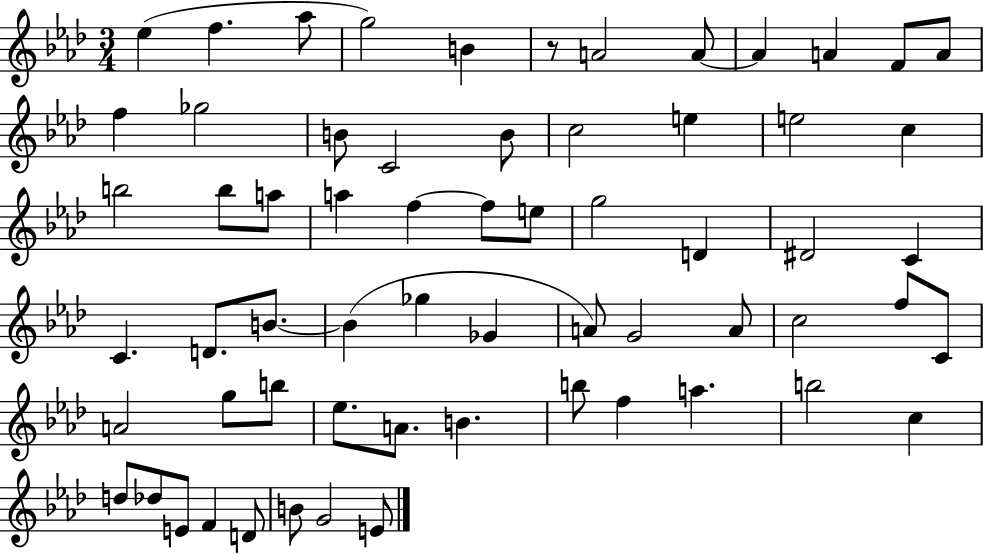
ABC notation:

X:1
T:
M:3/4
L:1/8
K:Ab
(e2 f3 a | g4) =B2 | z =A4 =A- | =A2 =A2 F =A |
f2 _g4 | =B C4 =B | c4 =e2 | =e4 c2 |
=b4 =b =a | =a2 f2- f =e | g4 =D2 | ^D4 C2 |
C3 =D3/2 =B3/2- | (=B2 _g2 _G2 | =A) G4 =A | c4 f C |
=A4 g =b | e3/2 =A3/2 =B3 | =b f2 =a3 | =b4 c2 |
=d _d =E F2 =D | =B G4 =E |]